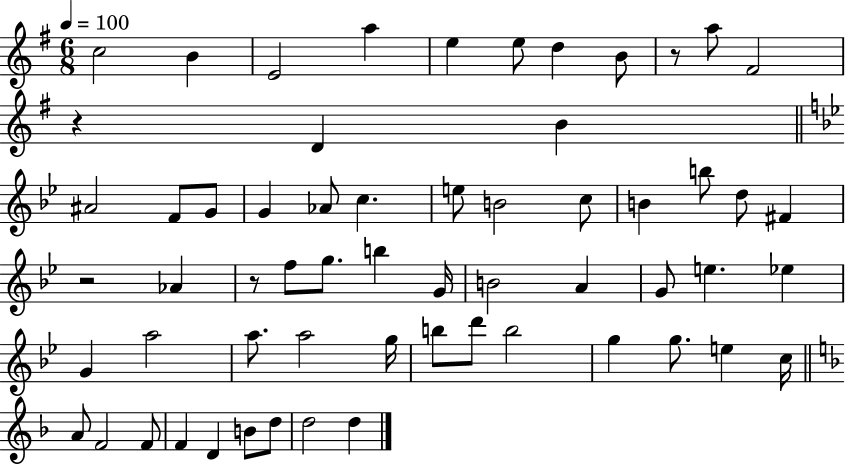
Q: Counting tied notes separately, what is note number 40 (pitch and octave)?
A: G5